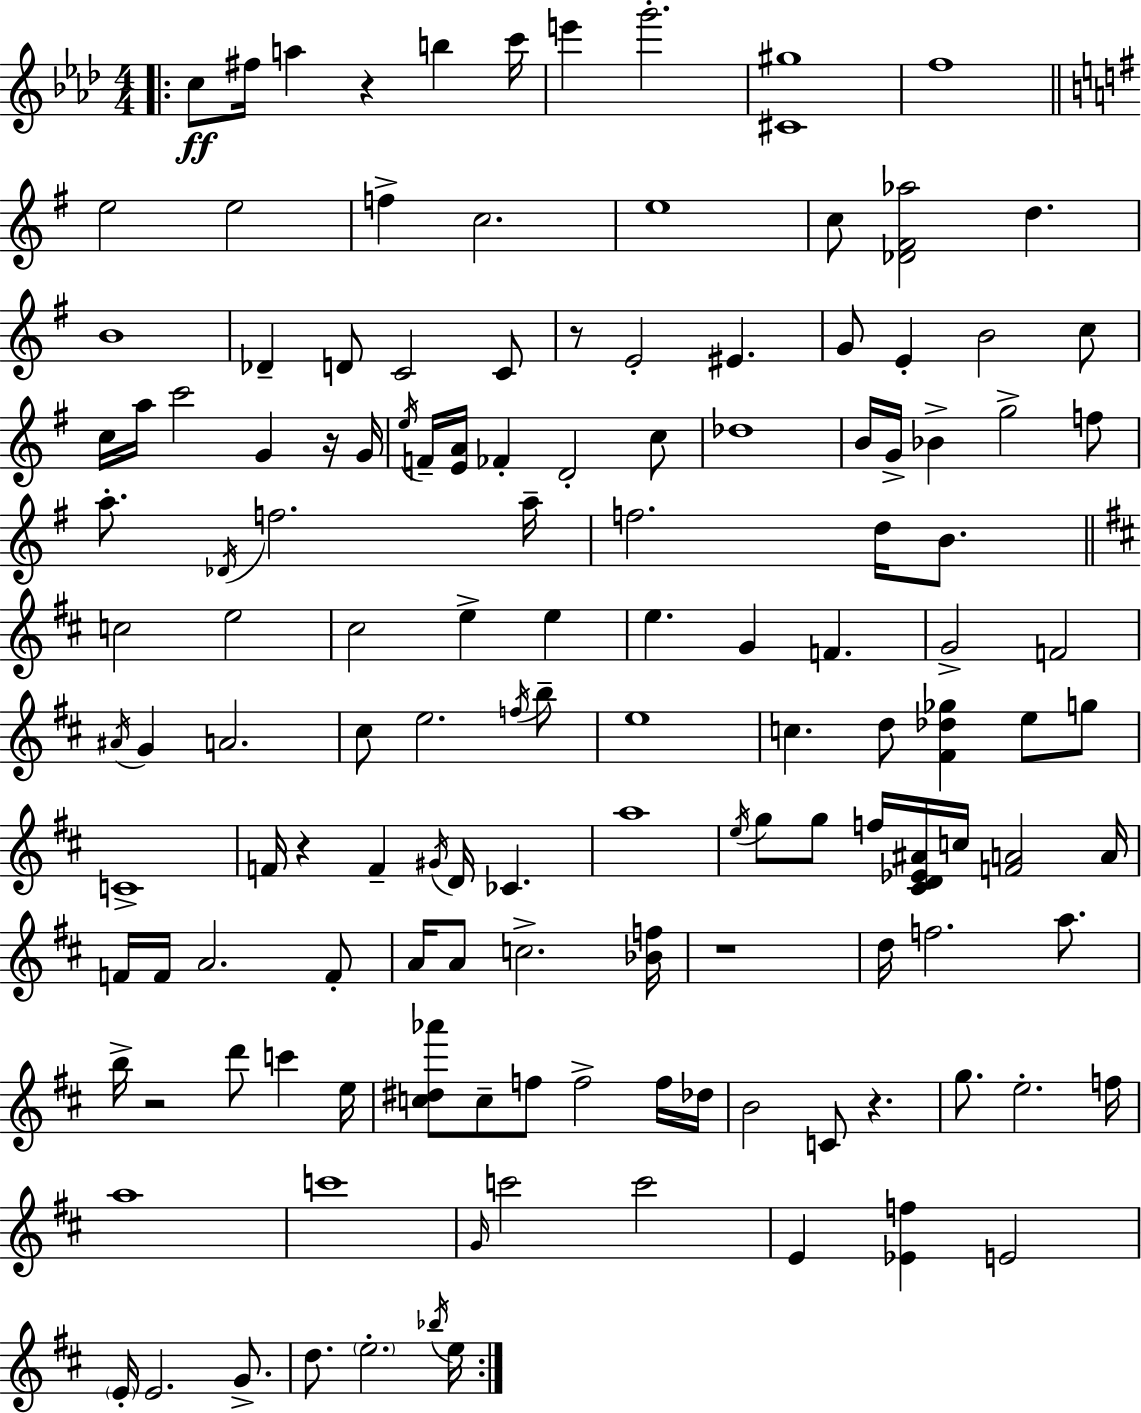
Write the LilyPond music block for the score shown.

{
  \clef treble
  \numericTimeSignature
  \time 4/4
  \key aes \major
  \repeat volta 2 { \bar ".|:" c''8\ff fis''16 a''4 r4 b''4 c'''16 | e'''4 g'''2.-. | <cis' gis''>1 | f''1 | \break \bar "||" \break \key e \minor e''2 e''2 | f''4-> c''2. | e''1 | c''8 <des' fis' aes''>2 d''4. | \break b'1 | des'4-- d'8 c'2 c'8 | r8 e'2-. eis'4. | g'8 e'4-. b'2 c''8 | \break c''16 a''16 c'''2 g'4 r16 g'16 | \acciaccatura { e''16 } f'16-- <e' a'>16 fes'4-. d'2-. c''8 | des''1 | b'16 g'16-> bes'4-> g''2-> f''8 | \break a''8.-. \acciaccatura { des'16 } f''2. a''16-- | f''2. d''16 b'8. | \bar "||" \break \key d \major c''2 e''2 | cis''2 e''4-> e''4 | e''4. g'4 f'4. | g'2-> f'2 | \break \acciaccatura { ais'16 } g'4 a'2. | cis''8 e''2. \acciaccatura { f''16 } b''8-- | e''1 | c''4. d''8 <fis' des'' ges''>4 e''8 g''8 | \break c'1-> | f'16 r4 f'4-- \acciaccatura { gis'16 } d'16 ces'4. | a''1 | \acciaccatura { e''16 } g''8 g''8 f''16 <cis' d' ees' ais'>16 c''16 <f' a'>2 a'16 | \break f'16 f'16 a'2. f'8-. | a'16 a'8 c''2.-> <bes' f''>16 | r1 | d''16 f''2. a''8. | \break b''16-> r2 d'''8 c'''4 e''16 | <c'' dis'' aes'''>8 c''8-- f''8 f''2-> f''16 des''16 | b'2 c'8 r4. | g''8. e''2.-. f''16 | \break a''1 | c'''1 | \grace { g'16 } c'''2 c'''2 | e'4 <ees' f''>4 e'2 | \break \parenthesize e'16-. e'2. g'8.-> | d''8. \parenthesize e''2.-. \acciaccatura { bes''16 } e''16 | }
}